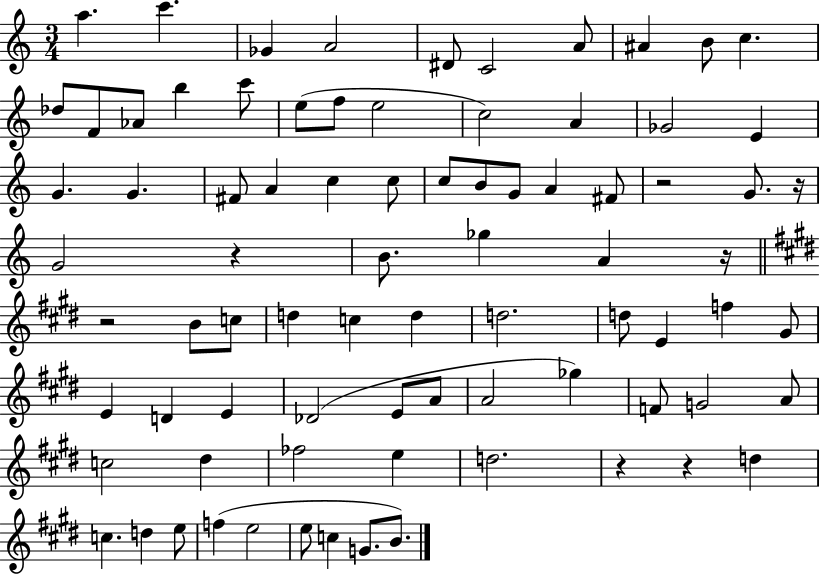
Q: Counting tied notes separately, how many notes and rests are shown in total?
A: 81